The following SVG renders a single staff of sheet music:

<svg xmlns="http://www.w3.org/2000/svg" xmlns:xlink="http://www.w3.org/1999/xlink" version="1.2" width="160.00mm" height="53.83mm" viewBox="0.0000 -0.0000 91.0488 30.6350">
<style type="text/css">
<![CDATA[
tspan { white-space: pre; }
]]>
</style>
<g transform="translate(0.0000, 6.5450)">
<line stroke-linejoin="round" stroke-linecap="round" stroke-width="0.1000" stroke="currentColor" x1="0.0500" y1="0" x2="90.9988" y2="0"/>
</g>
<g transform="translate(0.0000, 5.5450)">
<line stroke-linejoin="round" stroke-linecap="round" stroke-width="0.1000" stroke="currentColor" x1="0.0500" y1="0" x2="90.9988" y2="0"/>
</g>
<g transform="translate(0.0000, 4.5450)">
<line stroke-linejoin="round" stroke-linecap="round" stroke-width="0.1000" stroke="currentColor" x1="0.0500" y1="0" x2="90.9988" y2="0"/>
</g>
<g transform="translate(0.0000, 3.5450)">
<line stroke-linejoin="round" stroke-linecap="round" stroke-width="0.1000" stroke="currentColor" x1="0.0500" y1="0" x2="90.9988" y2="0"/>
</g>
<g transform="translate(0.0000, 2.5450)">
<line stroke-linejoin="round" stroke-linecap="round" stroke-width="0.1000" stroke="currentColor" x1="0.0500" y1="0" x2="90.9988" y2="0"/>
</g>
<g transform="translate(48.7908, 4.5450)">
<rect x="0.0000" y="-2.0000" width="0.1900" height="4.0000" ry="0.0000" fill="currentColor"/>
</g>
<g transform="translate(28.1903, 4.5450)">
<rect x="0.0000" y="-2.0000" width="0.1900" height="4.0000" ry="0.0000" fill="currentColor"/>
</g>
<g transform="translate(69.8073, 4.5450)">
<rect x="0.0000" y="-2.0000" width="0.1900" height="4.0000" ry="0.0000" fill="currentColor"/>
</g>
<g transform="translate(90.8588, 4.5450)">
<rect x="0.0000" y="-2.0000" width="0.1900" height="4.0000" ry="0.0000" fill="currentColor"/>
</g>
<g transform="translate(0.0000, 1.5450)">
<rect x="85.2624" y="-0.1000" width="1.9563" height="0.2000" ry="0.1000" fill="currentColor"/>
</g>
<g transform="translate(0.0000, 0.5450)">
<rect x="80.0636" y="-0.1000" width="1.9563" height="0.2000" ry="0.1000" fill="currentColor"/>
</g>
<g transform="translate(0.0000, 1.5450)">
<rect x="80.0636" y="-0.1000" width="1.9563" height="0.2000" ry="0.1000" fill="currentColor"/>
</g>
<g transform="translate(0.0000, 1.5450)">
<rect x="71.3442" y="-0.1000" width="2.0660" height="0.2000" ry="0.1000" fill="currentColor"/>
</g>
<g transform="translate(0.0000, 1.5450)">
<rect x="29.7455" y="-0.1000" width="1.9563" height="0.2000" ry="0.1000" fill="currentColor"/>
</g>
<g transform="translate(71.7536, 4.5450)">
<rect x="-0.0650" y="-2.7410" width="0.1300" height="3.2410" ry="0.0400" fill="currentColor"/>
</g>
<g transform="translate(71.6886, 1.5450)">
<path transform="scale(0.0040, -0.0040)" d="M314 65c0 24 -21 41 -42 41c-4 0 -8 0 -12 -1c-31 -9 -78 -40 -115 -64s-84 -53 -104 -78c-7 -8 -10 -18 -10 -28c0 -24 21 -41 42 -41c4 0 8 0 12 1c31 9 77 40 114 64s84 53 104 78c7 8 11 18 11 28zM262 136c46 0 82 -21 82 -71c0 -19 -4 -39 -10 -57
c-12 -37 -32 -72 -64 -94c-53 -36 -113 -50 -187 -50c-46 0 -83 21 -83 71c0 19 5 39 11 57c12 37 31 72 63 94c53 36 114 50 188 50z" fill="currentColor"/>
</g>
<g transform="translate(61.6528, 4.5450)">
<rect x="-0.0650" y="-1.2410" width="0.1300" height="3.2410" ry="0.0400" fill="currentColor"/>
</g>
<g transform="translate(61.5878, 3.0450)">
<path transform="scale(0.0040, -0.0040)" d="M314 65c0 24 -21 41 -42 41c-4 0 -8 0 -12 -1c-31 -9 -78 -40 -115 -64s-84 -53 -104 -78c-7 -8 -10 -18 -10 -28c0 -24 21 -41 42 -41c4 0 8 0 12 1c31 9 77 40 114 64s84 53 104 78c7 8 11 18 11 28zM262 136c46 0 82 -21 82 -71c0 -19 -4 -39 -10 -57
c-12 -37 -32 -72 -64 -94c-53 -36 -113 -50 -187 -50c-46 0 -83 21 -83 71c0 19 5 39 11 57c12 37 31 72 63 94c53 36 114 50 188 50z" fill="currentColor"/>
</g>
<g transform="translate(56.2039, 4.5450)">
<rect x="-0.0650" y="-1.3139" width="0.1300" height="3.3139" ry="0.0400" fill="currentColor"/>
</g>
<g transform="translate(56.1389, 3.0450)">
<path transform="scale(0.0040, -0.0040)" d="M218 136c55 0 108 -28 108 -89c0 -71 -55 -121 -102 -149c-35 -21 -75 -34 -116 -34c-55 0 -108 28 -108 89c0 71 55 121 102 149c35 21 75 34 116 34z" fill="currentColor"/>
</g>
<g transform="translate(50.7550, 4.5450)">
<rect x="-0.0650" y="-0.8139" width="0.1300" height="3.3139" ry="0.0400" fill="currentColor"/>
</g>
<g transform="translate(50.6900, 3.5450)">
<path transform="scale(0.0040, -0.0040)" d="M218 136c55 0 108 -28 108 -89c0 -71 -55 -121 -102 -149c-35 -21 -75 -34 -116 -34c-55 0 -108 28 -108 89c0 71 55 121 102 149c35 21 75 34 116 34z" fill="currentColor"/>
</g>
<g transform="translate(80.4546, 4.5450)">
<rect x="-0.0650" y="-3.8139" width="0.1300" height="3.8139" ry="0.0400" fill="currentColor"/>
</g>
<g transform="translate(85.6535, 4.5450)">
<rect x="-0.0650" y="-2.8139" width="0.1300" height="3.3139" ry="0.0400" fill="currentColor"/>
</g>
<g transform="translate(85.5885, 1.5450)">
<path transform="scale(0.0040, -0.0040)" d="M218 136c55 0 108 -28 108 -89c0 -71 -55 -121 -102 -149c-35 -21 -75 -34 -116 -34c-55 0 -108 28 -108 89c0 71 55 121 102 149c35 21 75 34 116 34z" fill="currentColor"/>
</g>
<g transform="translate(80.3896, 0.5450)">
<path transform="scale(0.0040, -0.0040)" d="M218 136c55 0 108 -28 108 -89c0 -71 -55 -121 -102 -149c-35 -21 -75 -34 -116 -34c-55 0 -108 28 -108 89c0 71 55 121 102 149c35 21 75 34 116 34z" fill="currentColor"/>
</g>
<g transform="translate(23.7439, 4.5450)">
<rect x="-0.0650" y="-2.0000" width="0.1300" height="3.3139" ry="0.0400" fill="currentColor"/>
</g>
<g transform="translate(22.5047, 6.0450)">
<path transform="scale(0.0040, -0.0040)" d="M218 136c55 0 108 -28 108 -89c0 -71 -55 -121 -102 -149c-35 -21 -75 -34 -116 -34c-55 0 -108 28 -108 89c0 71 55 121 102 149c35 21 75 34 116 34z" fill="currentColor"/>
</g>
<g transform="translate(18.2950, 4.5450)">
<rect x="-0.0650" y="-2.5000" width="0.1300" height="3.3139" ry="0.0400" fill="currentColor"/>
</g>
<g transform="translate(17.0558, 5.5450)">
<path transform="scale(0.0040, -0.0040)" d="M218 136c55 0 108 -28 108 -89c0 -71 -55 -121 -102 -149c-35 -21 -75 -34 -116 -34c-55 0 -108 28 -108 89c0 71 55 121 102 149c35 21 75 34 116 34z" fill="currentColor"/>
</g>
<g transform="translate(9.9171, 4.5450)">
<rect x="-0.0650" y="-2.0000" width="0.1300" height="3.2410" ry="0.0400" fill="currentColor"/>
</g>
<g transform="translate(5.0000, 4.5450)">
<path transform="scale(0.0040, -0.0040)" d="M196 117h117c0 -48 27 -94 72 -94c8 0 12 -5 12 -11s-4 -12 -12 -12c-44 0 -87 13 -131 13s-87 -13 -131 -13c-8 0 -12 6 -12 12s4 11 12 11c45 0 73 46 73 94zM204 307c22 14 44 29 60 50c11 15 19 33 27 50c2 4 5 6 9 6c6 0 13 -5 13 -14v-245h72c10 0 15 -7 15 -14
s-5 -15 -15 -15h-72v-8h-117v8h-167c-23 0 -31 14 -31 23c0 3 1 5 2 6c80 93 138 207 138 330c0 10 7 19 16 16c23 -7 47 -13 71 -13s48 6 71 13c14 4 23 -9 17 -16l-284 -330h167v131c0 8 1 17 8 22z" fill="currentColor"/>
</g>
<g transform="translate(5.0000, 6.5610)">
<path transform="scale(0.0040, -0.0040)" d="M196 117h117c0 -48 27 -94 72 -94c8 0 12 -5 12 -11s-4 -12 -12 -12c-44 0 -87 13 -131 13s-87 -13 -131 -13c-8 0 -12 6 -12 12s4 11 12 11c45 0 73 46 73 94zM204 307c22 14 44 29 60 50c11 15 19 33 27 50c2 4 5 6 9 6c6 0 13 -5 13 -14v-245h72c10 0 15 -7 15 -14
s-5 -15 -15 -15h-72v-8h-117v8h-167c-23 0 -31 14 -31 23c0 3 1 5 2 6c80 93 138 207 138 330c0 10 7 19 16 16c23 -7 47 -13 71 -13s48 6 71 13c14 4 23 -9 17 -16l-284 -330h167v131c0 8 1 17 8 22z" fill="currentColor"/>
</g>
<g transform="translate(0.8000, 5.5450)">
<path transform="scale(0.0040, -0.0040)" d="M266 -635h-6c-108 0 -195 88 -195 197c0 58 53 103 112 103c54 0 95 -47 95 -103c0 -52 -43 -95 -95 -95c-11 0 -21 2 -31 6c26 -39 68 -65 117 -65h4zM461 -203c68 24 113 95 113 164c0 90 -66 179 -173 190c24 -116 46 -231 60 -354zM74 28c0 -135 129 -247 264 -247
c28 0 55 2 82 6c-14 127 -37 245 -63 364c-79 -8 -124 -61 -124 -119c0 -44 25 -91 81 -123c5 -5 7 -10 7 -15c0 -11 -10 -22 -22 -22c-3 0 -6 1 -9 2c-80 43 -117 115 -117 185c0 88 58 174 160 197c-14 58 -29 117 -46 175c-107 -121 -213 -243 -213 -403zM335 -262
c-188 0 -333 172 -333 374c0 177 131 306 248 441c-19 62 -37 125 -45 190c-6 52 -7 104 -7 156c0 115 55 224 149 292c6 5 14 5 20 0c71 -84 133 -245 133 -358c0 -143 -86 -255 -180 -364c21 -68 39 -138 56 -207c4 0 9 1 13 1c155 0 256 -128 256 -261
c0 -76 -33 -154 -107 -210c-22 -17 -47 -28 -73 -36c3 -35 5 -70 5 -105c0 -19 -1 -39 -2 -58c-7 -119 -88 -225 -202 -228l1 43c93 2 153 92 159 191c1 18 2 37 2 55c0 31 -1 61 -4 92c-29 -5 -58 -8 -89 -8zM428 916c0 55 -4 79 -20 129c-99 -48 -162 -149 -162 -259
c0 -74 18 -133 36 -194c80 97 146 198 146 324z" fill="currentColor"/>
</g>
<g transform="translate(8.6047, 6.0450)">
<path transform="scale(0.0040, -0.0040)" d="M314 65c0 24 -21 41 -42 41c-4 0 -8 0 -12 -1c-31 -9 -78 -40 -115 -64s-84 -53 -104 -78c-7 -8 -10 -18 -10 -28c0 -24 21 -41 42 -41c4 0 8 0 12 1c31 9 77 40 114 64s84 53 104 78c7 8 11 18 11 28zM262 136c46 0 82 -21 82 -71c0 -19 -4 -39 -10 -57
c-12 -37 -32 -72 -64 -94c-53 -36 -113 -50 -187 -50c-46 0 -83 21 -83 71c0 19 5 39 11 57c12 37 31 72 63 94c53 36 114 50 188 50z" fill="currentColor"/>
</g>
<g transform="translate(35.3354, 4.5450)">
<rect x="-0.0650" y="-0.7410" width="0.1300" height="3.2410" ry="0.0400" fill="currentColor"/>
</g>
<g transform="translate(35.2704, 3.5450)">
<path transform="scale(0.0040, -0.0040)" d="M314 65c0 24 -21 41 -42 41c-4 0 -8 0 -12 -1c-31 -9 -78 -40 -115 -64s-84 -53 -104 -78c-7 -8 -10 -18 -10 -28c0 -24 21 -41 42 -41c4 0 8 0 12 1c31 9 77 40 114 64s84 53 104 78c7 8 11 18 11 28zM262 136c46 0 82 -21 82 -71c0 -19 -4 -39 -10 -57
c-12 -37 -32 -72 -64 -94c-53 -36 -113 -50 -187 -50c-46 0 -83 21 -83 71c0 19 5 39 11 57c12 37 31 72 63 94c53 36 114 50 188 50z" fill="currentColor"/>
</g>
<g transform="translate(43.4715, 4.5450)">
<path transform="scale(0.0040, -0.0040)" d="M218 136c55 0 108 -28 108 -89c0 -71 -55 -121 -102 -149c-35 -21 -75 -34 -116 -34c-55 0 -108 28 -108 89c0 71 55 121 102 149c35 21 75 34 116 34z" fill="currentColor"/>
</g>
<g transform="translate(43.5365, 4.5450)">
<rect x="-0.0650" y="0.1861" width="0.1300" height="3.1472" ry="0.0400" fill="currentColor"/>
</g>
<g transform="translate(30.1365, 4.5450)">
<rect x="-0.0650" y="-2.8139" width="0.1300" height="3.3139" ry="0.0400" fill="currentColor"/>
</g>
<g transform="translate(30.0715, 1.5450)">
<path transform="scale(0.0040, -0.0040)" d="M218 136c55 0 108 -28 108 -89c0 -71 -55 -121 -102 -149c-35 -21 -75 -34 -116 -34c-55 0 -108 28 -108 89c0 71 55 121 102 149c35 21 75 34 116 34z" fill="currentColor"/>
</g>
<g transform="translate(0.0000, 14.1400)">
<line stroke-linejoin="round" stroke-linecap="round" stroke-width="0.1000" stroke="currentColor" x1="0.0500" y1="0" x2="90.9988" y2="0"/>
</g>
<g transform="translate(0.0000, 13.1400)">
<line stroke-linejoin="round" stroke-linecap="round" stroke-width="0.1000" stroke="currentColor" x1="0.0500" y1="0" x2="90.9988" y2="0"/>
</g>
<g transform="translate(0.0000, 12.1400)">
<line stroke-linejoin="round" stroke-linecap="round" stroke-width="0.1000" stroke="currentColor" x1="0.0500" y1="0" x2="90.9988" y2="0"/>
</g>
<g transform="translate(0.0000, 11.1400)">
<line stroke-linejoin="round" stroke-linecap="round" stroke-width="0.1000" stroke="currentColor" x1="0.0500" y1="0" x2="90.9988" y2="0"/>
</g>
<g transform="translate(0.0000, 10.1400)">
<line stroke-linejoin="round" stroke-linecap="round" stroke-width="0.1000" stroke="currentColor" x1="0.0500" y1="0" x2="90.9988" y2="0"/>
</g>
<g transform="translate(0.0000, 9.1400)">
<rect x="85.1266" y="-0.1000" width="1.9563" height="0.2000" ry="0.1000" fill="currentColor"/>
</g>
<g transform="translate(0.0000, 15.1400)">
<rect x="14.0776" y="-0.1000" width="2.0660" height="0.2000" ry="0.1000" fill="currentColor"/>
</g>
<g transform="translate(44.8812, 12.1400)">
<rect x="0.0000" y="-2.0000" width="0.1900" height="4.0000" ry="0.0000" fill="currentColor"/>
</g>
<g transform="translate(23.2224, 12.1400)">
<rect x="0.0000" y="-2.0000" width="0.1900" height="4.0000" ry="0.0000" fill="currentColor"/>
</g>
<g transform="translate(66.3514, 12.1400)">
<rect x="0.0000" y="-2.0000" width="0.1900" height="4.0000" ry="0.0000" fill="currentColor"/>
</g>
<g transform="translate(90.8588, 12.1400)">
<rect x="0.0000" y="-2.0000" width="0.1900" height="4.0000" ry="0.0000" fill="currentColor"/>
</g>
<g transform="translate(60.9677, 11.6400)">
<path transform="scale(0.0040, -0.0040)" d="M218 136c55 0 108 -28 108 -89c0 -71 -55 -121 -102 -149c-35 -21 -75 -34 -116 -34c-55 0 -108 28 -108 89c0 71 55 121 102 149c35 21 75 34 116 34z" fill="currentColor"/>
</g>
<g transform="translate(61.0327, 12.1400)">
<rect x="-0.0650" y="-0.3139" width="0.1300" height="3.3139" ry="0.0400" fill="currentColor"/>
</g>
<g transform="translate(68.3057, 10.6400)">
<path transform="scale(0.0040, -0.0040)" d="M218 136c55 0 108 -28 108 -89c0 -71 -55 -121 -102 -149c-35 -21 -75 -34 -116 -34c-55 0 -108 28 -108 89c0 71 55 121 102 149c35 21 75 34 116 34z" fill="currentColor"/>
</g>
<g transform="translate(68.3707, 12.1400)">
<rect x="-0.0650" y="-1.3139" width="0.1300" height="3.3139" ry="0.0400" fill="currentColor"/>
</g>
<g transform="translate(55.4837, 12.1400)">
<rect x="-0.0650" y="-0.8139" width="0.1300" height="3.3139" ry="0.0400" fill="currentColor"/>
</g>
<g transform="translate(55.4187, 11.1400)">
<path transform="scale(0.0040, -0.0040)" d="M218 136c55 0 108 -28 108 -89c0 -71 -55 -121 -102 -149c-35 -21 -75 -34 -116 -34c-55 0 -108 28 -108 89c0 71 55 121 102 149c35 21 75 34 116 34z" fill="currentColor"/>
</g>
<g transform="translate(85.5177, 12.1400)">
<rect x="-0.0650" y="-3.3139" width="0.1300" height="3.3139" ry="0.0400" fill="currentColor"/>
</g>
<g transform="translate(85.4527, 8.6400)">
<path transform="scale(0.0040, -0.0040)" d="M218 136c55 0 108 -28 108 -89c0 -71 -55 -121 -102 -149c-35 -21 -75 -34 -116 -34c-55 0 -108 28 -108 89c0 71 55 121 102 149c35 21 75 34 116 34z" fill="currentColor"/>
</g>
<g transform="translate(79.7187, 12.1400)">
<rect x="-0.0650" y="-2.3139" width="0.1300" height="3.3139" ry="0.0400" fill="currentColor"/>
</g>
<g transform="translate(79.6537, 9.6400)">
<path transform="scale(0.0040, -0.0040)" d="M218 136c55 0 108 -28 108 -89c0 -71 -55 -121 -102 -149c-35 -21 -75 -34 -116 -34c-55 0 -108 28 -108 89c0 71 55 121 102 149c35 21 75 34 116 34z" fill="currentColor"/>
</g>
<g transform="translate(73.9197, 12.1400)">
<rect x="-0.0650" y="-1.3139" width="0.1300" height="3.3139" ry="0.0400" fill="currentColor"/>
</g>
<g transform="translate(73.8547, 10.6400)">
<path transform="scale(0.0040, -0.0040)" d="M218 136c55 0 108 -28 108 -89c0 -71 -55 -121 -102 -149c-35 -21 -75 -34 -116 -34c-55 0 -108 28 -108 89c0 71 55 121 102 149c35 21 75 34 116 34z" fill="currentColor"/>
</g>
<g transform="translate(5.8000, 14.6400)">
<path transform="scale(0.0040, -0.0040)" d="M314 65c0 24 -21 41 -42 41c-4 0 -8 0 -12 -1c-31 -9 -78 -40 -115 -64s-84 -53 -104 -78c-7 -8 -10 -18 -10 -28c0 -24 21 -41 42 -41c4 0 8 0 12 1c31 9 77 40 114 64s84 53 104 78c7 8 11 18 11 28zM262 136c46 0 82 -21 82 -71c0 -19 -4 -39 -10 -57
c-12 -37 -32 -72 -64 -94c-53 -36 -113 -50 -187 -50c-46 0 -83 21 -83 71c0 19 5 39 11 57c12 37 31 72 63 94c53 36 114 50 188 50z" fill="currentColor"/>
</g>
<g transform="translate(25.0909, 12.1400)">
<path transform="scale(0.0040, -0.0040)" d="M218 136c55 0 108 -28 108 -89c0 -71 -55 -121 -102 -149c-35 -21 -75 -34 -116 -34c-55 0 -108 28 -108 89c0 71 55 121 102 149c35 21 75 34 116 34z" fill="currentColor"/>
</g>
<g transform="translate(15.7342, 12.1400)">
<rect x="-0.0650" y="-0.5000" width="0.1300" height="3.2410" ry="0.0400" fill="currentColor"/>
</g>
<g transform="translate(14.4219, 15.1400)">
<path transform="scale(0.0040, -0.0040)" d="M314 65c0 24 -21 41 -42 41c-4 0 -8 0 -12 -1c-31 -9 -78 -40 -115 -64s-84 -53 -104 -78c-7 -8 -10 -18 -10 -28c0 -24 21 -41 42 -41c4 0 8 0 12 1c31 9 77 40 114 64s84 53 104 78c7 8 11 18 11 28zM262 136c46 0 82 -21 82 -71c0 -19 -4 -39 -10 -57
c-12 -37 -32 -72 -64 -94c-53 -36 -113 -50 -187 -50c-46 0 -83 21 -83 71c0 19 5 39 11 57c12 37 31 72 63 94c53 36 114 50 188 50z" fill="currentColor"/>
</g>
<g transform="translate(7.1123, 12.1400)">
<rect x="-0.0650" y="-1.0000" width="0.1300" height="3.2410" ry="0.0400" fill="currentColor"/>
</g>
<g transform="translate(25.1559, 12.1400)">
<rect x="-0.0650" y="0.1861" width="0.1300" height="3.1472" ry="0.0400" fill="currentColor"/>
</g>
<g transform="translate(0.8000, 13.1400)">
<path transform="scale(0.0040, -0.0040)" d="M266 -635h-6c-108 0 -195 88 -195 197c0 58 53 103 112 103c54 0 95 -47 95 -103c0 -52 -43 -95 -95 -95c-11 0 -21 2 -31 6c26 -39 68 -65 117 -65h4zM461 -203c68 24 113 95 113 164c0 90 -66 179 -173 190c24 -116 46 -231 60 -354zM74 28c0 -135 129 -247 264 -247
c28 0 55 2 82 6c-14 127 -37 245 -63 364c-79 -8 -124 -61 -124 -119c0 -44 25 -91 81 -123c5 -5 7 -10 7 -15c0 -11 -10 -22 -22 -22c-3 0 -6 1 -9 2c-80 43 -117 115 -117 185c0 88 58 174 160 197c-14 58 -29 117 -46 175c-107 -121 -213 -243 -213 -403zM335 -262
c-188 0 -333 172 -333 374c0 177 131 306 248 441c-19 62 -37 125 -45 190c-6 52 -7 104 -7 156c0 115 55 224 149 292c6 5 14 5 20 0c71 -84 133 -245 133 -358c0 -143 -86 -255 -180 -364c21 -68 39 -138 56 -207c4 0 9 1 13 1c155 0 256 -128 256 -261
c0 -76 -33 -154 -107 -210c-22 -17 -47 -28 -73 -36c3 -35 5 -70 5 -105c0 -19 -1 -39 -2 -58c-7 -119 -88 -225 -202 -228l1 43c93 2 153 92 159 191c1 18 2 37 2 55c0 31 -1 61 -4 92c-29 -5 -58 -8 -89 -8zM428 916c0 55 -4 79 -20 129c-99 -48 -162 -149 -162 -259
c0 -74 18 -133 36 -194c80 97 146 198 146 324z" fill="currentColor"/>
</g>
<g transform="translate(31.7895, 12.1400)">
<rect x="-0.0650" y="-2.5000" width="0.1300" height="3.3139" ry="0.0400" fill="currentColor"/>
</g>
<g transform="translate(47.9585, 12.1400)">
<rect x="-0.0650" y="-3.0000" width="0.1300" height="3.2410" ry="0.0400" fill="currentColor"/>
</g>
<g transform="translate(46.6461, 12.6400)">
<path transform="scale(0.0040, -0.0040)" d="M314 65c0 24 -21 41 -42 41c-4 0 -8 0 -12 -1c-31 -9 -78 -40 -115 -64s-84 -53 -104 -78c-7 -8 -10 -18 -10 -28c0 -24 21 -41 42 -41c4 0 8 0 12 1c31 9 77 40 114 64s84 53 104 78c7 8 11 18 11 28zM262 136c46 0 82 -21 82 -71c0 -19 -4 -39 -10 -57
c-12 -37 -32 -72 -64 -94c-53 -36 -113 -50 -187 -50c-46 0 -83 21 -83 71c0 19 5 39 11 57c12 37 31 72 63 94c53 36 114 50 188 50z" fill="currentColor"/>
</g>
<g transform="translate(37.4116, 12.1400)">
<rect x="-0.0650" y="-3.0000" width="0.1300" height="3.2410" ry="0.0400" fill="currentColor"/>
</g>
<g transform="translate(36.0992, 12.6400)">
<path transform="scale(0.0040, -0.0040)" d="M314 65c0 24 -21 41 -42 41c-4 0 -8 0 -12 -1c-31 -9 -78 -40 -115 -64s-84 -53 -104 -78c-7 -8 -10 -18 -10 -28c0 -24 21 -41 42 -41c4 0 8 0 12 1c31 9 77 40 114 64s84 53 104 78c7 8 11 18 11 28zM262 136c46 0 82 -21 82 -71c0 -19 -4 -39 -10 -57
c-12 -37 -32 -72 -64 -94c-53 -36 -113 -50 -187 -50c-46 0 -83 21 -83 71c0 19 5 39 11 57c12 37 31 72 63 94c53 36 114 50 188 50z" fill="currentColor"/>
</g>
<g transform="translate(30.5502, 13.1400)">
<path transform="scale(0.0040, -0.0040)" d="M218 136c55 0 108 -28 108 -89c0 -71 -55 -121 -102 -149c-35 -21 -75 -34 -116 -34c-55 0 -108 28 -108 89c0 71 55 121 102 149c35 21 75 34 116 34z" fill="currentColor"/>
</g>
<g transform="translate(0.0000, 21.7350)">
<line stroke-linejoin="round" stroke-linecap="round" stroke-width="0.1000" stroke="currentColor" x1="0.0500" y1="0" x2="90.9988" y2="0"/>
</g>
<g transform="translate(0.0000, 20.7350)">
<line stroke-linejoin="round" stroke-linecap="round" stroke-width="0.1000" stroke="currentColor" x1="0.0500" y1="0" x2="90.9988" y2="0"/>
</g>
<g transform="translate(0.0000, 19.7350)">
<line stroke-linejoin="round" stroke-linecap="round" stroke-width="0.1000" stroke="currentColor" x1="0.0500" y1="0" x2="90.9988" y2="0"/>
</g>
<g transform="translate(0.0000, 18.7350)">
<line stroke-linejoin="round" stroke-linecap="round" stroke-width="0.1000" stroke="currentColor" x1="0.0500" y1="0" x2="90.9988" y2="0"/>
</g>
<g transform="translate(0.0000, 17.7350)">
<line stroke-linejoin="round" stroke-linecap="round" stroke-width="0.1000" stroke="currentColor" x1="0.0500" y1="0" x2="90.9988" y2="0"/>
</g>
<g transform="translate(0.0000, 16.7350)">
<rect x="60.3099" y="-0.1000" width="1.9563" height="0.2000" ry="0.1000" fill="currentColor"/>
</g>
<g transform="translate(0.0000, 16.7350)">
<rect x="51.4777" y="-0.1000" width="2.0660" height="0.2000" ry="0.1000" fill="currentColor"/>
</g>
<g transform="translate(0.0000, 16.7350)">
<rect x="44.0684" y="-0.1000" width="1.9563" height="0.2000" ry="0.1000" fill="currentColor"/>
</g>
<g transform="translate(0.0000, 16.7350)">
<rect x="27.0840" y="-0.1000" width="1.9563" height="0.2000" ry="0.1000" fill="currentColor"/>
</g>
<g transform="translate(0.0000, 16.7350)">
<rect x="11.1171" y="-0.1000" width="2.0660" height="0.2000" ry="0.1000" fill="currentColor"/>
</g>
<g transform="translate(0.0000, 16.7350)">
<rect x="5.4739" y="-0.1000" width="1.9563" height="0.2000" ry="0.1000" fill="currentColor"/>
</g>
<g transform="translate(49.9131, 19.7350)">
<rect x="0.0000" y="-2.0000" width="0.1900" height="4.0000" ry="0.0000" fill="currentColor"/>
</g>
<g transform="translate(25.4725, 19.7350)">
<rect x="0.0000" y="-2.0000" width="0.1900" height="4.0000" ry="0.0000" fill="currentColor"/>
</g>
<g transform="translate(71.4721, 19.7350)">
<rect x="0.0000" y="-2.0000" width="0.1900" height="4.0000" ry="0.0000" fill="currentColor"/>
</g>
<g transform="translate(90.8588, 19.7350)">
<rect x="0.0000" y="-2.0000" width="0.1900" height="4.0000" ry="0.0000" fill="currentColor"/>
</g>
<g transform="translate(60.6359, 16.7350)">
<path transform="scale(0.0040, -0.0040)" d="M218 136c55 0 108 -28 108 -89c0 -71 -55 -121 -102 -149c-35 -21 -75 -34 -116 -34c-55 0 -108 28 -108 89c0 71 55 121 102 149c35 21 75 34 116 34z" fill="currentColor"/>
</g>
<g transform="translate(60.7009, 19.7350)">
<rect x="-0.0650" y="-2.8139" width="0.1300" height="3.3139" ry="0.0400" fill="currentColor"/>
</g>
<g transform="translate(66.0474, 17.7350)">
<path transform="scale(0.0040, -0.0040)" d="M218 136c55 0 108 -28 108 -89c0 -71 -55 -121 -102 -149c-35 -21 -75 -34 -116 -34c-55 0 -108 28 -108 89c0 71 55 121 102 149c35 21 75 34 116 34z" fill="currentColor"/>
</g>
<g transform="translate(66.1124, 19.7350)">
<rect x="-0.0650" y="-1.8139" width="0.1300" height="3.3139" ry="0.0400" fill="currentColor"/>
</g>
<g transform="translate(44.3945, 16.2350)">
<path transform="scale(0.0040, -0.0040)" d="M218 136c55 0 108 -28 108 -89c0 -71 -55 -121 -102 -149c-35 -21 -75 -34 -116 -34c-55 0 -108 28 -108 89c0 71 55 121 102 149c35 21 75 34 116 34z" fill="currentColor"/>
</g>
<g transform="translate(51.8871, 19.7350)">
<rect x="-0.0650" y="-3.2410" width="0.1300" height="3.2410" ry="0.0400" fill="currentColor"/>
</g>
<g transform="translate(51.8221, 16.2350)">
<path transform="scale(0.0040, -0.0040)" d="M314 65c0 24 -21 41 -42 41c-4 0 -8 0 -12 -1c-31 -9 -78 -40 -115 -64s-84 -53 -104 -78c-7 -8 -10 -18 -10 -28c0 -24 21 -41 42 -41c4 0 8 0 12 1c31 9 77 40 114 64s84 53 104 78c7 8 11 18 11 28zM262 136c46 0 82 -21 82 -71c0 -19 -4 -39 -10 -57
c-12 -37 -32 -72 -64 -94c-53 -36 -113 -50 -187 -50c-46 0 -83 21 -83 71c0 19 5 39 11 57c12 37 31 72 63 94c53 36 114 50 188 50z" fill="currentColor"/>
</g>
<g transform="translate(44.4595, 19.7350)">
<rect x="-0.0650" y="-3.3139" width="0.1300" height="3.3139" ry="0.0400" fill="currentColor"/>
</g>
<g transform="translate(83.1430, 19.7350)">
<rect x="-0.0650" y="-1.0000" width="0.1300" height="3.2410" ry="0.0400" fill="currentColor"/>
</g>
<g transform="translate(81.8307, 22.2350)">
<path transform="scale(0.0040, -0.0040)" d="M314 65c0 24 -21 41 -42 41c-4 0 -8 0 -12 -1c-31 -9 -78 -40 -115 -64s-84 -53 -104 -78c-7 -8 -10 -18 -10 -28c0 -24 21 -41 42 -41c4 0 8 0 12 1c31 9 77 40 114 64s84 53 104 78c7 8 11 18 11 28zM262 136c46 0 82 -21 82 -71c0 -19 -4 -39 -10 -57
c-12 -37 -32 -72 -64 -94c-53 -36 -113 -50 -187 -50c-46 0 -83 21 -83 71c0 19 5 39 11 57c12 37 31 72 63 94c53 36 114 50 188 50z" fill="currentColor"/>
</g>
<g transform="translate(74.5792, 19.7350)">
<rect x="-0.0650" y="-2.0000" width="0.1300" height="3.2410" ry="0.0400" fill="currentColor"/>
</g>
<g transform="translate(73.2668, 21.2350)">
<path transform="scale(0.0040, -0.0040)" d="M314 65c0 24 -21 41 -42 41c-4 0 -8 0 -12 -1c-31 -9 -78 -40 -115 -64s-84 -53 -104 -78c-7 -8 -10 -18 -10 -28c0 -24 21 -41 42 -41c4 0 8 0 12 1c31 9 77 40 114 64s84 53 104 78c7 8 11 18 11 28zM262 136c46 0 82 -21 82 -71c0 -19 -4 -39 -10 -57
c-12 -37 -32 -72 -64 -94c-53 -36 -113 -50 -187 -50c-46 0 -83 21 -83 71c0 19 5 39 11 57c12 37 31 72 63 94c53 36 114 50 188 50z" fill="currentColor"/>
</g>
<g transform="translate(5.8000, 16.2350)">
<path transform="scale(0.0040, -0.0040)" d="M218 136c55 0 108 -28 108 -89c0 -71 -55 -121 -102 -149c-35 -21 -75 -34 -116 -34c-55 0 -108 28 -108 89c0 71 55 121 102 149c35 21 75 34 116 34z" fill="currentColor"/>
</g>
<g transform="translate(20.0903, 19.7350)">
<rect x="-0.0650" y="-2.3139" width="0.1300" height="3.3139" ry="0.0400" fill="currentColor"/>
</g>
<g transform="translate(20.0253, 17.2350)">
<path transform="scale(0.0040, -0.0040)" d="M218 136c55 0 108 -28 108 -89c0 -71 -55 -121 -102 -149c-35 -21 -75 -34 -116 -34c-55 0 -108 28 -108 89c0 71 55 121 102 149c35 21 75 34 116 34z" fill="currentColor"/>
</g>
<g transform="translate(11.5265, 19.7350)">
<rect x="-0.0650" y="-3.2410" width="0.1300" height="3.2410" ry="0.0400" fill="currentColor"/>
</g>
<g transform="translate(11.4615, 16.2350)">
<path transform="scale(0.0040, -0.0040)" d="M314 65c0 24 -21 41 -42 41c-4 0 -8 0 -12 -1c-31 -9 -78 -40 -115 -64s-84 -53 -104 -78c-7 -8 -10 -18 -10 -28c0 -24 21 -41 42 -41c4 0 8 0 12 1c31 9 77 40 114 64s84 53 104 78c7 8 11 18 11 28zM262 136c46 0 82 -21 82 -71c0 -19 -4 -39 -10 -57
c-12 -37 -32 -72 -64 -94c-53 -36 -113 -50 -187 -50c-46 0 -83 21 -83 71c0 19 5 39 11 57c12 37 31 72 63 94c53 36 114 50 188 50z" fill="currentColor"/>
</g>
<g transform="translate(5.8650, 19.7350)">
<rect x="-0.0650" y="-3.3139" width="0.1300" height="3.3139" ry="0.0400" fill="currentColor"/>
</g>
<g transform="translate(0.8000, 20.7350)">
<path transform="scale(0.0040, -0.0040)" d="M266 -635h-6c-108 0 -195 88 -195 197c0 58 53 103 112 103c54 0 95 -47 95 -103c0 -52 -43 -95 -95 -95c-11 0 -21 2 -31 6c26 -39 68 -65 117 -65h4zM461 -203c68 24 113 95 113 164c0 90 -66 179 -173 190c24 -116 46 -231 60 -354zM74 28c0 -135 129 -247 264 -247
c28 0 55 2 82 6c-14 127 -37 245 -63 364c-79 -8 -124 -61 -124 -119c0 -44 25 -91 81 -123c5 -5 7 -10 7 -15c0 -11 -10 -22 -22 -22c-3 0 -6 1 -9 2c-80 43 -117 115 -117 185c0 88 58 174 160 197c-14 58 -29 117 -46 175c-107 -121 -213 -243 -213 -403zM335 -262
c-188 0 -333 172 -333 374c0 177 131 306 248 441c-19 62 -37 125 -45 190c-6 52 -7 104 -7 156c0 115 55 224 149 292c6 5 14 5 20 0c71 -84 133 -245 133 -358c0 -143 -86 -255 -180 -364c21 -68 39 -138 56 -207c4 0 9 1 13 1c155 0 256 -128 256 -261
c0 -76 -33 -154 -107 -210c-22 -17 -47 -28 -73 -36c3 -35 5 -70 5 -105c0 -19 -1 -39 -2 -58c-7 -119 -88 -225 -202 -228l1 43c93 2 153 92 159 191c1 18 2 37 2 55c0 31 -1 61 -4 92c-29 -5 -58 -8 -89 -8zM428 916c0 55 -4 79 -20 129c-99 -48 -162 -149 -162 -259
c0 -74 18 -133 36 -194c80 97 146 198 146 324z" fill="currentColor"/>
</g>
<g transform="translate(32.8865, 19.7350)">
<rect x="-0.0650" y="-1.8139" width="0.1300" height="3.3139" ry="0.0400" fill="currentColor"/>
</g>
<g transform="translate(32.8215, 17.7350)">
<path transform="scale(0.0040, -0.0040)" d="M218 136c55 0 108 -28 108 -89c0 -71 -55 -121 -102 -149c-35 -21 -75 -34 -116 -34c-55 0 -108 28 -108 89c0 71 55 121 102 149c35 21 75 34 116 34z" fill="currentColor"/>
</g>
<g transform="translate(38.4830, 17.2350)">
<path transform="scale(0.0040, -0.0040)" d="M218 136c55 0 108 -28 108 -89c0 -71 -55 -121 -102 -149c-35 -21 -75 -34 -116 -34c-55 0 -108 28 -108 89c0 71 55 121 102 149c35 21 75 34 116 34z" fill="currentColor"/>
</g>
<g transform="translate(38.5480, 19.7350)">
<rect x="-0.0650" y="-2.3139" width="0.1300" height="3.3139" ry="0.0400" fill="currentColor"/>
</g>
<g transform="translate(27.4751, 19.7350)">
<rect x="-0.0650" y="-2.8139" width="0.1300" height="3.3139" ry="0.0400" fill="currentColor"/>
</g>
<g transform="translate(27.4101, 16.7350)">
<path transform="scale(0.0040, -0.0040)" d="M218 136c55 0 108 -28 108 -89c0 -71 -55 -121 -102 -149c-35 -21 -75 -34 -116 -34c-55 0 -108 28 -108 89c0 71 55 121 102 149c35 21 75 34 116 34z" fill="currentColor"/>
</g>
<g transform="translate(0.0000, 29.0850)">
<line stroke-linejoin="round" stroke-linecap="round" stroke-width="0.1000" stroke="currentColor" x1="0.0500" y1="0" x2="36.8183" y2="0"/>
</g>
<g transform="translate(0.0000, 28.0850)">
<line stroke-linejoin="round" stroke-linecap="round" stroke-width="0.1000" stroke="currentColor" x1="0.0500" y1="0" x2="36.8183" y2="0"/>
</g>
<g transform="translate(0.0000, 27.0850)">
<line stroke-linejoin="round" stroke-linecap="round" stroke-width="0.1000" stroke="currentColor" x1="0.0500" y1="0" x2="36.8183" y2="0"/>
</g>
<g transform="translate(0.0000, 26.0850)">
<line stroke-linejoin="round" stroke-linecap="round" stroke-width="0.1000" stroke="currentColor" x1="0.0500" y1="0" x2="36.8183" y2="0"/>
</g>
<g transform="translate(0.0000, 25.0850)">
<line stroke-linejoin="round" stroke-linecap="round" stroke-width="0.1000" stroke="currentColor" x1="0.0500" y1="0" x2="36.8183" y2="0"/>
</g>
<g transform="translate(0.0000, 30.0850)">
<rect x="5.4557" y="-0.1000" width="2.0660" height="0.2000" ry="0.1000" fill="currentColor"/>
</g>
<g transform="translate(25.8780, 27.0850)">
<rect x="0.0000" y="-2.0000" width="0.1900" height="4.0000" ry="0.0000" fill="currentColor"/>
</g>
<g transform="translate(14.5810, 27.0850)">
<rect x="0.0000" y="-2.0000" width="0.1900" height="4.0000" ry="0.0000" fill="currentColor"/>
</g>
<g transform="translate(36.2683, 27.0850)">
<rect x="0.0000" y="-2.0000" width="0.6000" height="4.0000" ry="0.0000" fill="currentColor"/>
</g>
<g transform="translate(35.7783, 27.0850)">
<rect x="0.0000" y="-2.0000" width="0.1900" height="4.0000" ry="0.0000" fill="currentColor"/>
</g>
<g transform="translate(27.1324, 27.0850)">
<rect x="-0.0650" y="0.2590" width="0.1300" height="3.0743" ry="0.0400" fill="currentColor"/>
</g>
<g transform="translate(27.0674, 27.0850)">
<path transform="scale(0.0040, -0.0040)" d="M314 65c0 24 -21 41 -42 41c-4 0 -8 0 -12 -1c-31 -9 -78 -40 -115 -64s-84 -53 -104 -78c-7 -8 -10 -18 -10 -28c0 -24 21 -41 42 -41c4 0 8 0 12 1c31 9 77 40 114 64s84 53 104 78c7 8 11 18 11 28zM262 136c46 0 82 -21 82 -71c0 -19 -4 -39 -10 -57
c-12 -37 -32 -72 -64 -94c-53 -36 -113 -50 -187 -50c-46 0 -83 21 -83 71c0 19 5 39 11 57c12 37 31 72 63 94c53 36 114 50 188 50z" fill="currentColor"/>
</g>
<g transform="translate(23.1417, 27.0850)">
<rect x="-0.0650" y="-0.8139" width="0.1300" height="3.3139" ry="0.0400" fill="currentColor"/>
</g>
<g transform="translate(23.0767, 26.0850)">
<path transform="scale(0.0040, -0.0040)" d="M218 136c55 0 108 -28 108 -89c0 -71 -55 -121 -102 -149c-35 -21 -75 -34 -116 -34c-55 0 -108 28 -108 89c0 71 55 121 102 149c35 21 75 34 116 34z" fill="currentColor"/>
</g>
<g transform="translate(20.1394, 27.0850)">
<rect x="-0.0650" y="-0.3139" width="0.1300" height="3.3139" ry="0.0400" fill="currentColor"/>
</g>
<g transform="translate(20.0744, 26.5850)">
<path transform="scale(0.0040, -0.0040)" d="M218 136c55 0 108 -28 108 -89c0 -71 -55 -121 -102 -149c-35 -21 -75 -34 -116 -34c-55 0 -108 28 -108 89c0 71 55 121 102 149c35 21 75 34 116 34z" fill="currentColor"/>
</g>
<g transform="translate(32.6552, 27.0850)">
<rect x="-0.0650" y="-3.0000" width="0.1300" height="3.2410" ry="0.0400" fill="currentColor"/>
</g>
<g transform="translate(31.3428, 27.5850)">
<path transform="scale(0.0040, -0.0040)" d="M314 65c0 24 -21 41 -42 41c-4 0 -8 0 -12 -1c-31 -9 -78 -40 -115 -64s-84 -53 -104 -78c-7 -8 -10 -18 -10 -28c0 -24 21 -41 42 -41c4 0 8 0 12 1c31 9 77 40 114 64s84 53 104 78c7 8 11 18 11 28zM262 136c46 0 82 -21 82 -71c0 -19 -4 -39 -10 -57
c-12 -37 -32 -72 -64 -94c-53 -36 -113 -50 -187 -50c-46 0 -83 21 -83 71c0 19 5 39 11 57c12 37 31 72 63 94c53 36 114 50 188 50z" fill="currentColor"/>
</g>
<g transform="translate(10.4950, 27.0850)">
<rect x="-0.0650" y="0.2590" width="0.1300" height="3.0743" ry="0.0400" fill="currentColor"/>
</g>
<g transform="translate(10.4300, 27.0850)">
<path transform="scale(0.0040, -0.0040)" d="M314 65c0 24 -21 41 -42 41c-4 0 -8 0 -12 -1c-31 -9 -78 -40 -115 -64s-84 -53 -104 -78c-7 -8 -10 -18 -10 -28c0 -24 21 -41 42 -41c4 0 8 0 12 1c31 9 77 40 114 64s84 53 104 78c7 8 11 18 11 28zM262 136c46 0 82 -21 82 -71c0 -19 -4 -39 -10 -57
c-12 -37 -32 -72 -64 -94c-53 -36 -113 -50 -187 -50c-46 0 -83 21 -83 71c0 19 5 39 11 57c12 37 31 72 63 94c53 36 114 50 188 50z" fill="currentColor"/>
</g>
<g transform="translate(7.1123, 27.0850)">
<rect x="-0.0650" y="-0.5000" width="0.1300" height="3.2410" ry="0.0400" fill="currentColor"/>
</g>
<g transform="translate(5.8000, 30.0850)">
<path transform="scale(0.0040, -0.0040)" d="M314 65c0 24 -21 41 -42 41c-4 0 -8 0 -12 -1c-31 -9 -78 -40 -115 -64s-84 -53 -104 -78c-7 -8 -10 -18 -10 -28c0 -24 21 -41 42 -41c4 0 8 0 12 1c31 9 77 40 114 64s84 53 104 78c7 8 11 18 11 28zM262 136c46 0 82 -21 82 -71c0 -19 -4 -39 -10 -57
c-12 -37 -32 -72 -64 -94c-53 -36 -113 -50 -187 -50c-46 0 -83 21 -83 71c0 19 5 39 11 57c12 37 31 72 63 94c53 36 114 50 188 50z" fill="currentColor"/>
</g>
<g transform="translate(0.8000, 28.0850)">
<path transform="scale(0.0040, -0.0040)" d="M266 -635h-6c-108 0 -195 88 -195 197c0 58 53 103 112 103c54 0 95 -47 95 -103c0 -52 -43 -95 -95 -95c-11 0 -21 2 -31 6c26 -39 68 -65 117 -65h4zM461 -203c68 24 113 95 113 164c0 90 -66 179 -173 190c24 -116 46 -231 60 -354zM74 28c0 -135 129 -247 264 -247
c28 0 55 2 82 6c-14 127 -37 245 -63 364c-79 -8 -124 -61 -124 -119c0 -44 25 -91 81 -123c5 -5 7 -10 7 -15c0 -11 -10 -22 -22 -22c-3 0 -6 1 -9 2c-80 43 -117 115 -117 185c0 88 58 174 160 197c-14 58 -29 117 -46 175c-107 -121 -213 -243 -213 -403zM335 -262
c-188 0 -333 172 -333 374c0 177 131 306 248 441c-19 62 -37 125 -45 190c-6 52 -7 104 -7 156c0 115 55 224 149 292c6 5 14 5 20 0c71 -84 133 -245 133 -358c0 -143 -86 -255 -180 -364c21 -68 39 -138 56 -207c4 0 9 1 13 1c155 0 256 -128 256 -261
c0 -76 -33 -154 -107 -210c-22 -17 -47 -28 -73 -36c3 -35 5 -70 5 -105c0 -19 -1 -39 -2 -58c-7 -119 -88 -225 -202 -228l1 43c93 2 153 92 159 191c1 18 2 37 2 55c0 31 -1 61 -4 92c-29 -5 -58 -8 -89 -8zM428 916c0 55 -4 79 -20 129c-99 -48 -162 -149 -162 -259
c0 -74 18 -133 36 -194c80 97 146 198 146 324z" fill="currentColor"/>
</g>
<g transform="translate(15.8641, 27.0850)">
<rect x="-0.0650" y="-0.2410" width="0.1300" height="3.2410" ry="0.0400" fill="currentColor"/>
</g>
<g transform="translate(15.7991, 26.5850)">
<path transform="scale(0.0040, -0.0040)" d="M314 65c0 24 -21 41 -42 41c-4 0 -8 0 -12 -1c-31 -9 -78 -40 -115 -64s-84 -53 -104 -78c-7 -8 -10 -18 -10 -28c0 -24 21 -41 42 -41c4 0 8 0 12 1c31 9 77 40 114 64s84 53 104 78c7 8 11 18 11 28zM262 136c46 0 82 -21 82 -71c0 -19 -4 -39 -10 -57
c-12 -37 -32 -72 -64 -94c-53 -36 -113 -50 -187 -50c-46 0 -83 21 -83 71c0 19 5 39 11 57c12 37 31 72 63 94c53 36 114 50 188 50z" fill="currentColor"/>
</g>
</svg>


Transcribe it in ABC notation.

X:1
T:
M:4/4
L:1/8
K:C
F4 G2 F2 | a2 d4 B2 | d2 e2 e4 | a4 c'2 a2 |
D4 C4 | B2 G2 A4 | A4 d2 c2 | e2 e2 g2 b2 |
b2 b4 g2 | a2 f2 g2 b2 | b4 a2 f2 | F4 D4 |
C4 B4 | c4 c2 d2 | B4 A4 |]